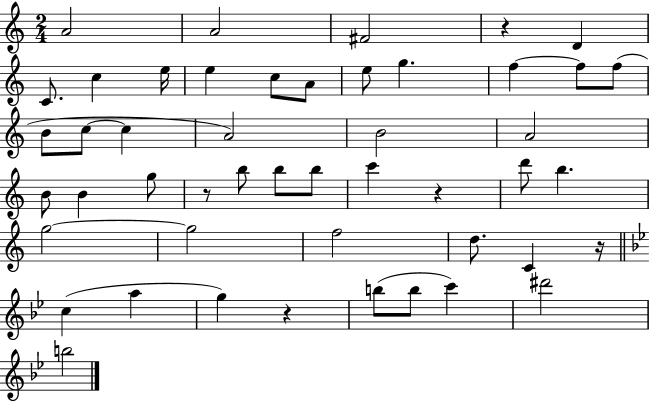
A4/h A4/h F#4/h R/q D4/q C4/e. C5/q E5/s E5/q C5/e A4/e E5/e G5/q. F5/q F5/e F5/e B4/e C5/e C5/q A4/h B4/h A4/h B4/e B4/q G5/e R/e B5/e B5/e B5/e C6/q R/q D6/e B5/q. G5/h G5/h F5/h D5/e. C4/q R/s C5/q A5/q G5/q R/q B5/e B5/e C6/q D#6/h B5/h